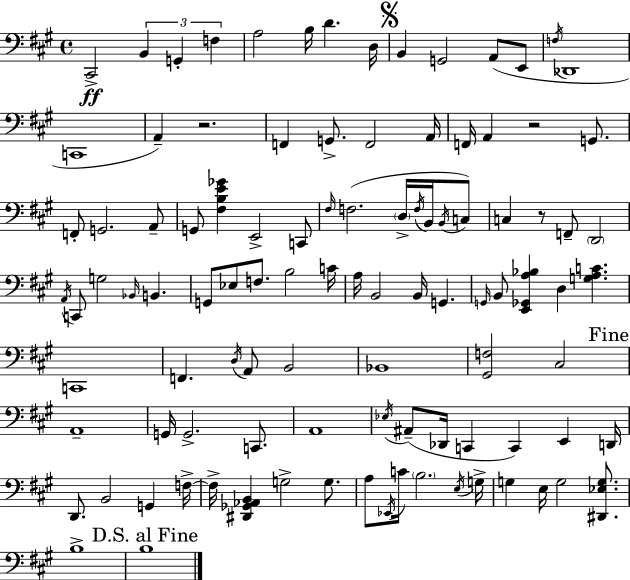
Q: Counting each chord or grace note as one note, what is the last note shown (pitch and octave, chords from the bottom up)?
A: B3